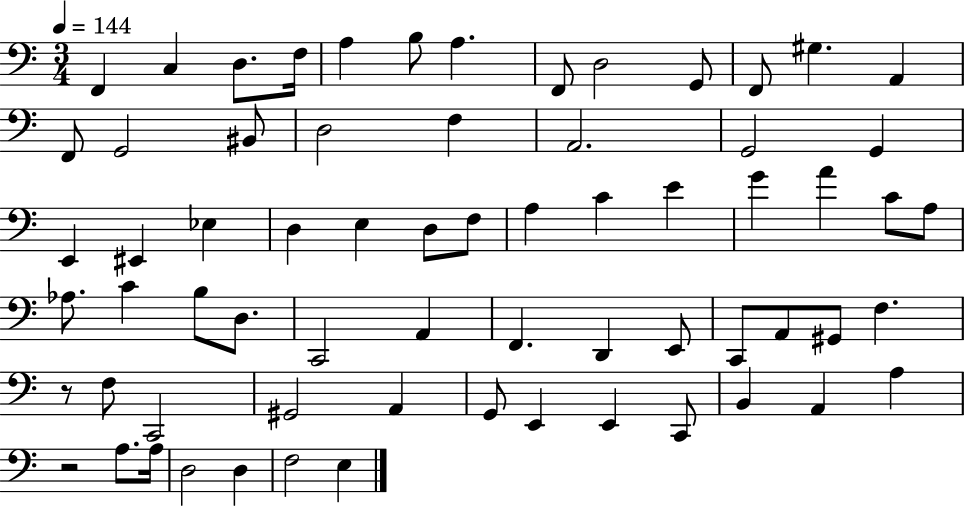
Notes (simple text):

F2/q C3/q D3/e. F3/s A3/q B3/e A3/q. F2/e D3/h G2/e F2/e G#3/q. A2/q F2/e G2/h B#2/e D3/h F3/q A2/h. G2/h G2/q E2/q E#2/q Eb3/q D3/q E3/q D3/e F3/e A3/q C4/q E4/q G4/q A4/q C4/e A3/e Ab3/e. C4/q B3/e D3/e. C2/h A2/q F2/q. D2/q E2/e C2/e A2/e G#2/e F3/q. R/e F3/e C2/h G#2/h A2/q G2/e E2/q E2/q C2/e B2/q A2/q A3/q R/h A3/e. A3/s D3/h D3/q F3/h E3/q